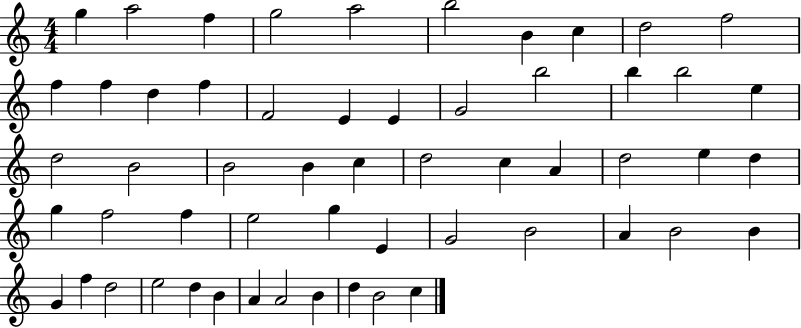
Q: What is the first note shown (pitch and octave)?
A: G5